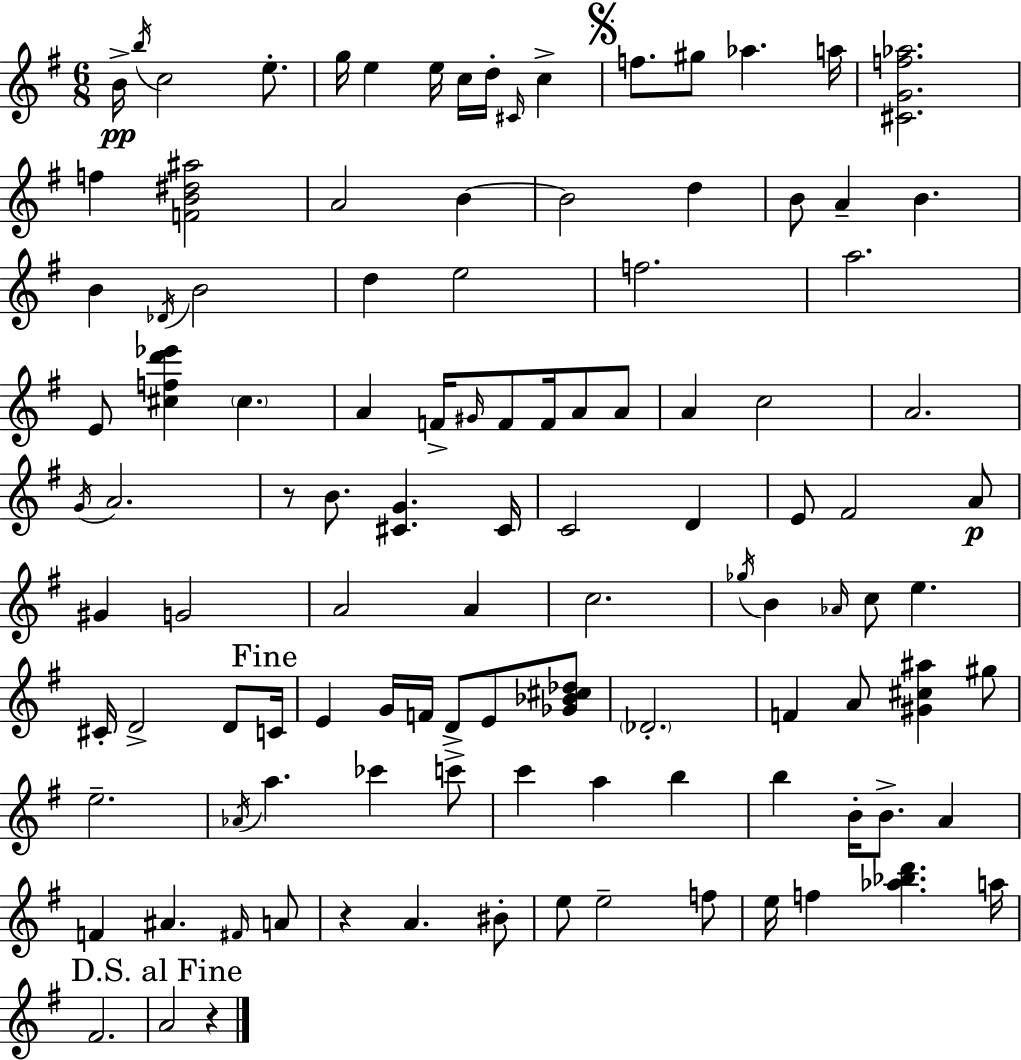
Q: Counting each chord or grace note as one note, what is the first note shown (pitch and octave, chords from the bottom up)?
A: B4